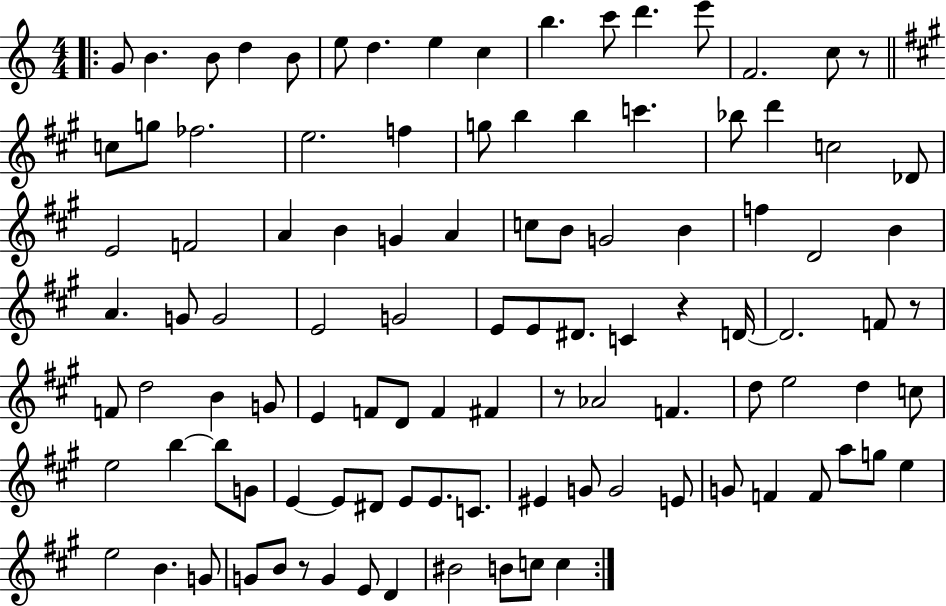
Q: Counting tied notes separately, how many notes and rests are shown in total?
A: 105